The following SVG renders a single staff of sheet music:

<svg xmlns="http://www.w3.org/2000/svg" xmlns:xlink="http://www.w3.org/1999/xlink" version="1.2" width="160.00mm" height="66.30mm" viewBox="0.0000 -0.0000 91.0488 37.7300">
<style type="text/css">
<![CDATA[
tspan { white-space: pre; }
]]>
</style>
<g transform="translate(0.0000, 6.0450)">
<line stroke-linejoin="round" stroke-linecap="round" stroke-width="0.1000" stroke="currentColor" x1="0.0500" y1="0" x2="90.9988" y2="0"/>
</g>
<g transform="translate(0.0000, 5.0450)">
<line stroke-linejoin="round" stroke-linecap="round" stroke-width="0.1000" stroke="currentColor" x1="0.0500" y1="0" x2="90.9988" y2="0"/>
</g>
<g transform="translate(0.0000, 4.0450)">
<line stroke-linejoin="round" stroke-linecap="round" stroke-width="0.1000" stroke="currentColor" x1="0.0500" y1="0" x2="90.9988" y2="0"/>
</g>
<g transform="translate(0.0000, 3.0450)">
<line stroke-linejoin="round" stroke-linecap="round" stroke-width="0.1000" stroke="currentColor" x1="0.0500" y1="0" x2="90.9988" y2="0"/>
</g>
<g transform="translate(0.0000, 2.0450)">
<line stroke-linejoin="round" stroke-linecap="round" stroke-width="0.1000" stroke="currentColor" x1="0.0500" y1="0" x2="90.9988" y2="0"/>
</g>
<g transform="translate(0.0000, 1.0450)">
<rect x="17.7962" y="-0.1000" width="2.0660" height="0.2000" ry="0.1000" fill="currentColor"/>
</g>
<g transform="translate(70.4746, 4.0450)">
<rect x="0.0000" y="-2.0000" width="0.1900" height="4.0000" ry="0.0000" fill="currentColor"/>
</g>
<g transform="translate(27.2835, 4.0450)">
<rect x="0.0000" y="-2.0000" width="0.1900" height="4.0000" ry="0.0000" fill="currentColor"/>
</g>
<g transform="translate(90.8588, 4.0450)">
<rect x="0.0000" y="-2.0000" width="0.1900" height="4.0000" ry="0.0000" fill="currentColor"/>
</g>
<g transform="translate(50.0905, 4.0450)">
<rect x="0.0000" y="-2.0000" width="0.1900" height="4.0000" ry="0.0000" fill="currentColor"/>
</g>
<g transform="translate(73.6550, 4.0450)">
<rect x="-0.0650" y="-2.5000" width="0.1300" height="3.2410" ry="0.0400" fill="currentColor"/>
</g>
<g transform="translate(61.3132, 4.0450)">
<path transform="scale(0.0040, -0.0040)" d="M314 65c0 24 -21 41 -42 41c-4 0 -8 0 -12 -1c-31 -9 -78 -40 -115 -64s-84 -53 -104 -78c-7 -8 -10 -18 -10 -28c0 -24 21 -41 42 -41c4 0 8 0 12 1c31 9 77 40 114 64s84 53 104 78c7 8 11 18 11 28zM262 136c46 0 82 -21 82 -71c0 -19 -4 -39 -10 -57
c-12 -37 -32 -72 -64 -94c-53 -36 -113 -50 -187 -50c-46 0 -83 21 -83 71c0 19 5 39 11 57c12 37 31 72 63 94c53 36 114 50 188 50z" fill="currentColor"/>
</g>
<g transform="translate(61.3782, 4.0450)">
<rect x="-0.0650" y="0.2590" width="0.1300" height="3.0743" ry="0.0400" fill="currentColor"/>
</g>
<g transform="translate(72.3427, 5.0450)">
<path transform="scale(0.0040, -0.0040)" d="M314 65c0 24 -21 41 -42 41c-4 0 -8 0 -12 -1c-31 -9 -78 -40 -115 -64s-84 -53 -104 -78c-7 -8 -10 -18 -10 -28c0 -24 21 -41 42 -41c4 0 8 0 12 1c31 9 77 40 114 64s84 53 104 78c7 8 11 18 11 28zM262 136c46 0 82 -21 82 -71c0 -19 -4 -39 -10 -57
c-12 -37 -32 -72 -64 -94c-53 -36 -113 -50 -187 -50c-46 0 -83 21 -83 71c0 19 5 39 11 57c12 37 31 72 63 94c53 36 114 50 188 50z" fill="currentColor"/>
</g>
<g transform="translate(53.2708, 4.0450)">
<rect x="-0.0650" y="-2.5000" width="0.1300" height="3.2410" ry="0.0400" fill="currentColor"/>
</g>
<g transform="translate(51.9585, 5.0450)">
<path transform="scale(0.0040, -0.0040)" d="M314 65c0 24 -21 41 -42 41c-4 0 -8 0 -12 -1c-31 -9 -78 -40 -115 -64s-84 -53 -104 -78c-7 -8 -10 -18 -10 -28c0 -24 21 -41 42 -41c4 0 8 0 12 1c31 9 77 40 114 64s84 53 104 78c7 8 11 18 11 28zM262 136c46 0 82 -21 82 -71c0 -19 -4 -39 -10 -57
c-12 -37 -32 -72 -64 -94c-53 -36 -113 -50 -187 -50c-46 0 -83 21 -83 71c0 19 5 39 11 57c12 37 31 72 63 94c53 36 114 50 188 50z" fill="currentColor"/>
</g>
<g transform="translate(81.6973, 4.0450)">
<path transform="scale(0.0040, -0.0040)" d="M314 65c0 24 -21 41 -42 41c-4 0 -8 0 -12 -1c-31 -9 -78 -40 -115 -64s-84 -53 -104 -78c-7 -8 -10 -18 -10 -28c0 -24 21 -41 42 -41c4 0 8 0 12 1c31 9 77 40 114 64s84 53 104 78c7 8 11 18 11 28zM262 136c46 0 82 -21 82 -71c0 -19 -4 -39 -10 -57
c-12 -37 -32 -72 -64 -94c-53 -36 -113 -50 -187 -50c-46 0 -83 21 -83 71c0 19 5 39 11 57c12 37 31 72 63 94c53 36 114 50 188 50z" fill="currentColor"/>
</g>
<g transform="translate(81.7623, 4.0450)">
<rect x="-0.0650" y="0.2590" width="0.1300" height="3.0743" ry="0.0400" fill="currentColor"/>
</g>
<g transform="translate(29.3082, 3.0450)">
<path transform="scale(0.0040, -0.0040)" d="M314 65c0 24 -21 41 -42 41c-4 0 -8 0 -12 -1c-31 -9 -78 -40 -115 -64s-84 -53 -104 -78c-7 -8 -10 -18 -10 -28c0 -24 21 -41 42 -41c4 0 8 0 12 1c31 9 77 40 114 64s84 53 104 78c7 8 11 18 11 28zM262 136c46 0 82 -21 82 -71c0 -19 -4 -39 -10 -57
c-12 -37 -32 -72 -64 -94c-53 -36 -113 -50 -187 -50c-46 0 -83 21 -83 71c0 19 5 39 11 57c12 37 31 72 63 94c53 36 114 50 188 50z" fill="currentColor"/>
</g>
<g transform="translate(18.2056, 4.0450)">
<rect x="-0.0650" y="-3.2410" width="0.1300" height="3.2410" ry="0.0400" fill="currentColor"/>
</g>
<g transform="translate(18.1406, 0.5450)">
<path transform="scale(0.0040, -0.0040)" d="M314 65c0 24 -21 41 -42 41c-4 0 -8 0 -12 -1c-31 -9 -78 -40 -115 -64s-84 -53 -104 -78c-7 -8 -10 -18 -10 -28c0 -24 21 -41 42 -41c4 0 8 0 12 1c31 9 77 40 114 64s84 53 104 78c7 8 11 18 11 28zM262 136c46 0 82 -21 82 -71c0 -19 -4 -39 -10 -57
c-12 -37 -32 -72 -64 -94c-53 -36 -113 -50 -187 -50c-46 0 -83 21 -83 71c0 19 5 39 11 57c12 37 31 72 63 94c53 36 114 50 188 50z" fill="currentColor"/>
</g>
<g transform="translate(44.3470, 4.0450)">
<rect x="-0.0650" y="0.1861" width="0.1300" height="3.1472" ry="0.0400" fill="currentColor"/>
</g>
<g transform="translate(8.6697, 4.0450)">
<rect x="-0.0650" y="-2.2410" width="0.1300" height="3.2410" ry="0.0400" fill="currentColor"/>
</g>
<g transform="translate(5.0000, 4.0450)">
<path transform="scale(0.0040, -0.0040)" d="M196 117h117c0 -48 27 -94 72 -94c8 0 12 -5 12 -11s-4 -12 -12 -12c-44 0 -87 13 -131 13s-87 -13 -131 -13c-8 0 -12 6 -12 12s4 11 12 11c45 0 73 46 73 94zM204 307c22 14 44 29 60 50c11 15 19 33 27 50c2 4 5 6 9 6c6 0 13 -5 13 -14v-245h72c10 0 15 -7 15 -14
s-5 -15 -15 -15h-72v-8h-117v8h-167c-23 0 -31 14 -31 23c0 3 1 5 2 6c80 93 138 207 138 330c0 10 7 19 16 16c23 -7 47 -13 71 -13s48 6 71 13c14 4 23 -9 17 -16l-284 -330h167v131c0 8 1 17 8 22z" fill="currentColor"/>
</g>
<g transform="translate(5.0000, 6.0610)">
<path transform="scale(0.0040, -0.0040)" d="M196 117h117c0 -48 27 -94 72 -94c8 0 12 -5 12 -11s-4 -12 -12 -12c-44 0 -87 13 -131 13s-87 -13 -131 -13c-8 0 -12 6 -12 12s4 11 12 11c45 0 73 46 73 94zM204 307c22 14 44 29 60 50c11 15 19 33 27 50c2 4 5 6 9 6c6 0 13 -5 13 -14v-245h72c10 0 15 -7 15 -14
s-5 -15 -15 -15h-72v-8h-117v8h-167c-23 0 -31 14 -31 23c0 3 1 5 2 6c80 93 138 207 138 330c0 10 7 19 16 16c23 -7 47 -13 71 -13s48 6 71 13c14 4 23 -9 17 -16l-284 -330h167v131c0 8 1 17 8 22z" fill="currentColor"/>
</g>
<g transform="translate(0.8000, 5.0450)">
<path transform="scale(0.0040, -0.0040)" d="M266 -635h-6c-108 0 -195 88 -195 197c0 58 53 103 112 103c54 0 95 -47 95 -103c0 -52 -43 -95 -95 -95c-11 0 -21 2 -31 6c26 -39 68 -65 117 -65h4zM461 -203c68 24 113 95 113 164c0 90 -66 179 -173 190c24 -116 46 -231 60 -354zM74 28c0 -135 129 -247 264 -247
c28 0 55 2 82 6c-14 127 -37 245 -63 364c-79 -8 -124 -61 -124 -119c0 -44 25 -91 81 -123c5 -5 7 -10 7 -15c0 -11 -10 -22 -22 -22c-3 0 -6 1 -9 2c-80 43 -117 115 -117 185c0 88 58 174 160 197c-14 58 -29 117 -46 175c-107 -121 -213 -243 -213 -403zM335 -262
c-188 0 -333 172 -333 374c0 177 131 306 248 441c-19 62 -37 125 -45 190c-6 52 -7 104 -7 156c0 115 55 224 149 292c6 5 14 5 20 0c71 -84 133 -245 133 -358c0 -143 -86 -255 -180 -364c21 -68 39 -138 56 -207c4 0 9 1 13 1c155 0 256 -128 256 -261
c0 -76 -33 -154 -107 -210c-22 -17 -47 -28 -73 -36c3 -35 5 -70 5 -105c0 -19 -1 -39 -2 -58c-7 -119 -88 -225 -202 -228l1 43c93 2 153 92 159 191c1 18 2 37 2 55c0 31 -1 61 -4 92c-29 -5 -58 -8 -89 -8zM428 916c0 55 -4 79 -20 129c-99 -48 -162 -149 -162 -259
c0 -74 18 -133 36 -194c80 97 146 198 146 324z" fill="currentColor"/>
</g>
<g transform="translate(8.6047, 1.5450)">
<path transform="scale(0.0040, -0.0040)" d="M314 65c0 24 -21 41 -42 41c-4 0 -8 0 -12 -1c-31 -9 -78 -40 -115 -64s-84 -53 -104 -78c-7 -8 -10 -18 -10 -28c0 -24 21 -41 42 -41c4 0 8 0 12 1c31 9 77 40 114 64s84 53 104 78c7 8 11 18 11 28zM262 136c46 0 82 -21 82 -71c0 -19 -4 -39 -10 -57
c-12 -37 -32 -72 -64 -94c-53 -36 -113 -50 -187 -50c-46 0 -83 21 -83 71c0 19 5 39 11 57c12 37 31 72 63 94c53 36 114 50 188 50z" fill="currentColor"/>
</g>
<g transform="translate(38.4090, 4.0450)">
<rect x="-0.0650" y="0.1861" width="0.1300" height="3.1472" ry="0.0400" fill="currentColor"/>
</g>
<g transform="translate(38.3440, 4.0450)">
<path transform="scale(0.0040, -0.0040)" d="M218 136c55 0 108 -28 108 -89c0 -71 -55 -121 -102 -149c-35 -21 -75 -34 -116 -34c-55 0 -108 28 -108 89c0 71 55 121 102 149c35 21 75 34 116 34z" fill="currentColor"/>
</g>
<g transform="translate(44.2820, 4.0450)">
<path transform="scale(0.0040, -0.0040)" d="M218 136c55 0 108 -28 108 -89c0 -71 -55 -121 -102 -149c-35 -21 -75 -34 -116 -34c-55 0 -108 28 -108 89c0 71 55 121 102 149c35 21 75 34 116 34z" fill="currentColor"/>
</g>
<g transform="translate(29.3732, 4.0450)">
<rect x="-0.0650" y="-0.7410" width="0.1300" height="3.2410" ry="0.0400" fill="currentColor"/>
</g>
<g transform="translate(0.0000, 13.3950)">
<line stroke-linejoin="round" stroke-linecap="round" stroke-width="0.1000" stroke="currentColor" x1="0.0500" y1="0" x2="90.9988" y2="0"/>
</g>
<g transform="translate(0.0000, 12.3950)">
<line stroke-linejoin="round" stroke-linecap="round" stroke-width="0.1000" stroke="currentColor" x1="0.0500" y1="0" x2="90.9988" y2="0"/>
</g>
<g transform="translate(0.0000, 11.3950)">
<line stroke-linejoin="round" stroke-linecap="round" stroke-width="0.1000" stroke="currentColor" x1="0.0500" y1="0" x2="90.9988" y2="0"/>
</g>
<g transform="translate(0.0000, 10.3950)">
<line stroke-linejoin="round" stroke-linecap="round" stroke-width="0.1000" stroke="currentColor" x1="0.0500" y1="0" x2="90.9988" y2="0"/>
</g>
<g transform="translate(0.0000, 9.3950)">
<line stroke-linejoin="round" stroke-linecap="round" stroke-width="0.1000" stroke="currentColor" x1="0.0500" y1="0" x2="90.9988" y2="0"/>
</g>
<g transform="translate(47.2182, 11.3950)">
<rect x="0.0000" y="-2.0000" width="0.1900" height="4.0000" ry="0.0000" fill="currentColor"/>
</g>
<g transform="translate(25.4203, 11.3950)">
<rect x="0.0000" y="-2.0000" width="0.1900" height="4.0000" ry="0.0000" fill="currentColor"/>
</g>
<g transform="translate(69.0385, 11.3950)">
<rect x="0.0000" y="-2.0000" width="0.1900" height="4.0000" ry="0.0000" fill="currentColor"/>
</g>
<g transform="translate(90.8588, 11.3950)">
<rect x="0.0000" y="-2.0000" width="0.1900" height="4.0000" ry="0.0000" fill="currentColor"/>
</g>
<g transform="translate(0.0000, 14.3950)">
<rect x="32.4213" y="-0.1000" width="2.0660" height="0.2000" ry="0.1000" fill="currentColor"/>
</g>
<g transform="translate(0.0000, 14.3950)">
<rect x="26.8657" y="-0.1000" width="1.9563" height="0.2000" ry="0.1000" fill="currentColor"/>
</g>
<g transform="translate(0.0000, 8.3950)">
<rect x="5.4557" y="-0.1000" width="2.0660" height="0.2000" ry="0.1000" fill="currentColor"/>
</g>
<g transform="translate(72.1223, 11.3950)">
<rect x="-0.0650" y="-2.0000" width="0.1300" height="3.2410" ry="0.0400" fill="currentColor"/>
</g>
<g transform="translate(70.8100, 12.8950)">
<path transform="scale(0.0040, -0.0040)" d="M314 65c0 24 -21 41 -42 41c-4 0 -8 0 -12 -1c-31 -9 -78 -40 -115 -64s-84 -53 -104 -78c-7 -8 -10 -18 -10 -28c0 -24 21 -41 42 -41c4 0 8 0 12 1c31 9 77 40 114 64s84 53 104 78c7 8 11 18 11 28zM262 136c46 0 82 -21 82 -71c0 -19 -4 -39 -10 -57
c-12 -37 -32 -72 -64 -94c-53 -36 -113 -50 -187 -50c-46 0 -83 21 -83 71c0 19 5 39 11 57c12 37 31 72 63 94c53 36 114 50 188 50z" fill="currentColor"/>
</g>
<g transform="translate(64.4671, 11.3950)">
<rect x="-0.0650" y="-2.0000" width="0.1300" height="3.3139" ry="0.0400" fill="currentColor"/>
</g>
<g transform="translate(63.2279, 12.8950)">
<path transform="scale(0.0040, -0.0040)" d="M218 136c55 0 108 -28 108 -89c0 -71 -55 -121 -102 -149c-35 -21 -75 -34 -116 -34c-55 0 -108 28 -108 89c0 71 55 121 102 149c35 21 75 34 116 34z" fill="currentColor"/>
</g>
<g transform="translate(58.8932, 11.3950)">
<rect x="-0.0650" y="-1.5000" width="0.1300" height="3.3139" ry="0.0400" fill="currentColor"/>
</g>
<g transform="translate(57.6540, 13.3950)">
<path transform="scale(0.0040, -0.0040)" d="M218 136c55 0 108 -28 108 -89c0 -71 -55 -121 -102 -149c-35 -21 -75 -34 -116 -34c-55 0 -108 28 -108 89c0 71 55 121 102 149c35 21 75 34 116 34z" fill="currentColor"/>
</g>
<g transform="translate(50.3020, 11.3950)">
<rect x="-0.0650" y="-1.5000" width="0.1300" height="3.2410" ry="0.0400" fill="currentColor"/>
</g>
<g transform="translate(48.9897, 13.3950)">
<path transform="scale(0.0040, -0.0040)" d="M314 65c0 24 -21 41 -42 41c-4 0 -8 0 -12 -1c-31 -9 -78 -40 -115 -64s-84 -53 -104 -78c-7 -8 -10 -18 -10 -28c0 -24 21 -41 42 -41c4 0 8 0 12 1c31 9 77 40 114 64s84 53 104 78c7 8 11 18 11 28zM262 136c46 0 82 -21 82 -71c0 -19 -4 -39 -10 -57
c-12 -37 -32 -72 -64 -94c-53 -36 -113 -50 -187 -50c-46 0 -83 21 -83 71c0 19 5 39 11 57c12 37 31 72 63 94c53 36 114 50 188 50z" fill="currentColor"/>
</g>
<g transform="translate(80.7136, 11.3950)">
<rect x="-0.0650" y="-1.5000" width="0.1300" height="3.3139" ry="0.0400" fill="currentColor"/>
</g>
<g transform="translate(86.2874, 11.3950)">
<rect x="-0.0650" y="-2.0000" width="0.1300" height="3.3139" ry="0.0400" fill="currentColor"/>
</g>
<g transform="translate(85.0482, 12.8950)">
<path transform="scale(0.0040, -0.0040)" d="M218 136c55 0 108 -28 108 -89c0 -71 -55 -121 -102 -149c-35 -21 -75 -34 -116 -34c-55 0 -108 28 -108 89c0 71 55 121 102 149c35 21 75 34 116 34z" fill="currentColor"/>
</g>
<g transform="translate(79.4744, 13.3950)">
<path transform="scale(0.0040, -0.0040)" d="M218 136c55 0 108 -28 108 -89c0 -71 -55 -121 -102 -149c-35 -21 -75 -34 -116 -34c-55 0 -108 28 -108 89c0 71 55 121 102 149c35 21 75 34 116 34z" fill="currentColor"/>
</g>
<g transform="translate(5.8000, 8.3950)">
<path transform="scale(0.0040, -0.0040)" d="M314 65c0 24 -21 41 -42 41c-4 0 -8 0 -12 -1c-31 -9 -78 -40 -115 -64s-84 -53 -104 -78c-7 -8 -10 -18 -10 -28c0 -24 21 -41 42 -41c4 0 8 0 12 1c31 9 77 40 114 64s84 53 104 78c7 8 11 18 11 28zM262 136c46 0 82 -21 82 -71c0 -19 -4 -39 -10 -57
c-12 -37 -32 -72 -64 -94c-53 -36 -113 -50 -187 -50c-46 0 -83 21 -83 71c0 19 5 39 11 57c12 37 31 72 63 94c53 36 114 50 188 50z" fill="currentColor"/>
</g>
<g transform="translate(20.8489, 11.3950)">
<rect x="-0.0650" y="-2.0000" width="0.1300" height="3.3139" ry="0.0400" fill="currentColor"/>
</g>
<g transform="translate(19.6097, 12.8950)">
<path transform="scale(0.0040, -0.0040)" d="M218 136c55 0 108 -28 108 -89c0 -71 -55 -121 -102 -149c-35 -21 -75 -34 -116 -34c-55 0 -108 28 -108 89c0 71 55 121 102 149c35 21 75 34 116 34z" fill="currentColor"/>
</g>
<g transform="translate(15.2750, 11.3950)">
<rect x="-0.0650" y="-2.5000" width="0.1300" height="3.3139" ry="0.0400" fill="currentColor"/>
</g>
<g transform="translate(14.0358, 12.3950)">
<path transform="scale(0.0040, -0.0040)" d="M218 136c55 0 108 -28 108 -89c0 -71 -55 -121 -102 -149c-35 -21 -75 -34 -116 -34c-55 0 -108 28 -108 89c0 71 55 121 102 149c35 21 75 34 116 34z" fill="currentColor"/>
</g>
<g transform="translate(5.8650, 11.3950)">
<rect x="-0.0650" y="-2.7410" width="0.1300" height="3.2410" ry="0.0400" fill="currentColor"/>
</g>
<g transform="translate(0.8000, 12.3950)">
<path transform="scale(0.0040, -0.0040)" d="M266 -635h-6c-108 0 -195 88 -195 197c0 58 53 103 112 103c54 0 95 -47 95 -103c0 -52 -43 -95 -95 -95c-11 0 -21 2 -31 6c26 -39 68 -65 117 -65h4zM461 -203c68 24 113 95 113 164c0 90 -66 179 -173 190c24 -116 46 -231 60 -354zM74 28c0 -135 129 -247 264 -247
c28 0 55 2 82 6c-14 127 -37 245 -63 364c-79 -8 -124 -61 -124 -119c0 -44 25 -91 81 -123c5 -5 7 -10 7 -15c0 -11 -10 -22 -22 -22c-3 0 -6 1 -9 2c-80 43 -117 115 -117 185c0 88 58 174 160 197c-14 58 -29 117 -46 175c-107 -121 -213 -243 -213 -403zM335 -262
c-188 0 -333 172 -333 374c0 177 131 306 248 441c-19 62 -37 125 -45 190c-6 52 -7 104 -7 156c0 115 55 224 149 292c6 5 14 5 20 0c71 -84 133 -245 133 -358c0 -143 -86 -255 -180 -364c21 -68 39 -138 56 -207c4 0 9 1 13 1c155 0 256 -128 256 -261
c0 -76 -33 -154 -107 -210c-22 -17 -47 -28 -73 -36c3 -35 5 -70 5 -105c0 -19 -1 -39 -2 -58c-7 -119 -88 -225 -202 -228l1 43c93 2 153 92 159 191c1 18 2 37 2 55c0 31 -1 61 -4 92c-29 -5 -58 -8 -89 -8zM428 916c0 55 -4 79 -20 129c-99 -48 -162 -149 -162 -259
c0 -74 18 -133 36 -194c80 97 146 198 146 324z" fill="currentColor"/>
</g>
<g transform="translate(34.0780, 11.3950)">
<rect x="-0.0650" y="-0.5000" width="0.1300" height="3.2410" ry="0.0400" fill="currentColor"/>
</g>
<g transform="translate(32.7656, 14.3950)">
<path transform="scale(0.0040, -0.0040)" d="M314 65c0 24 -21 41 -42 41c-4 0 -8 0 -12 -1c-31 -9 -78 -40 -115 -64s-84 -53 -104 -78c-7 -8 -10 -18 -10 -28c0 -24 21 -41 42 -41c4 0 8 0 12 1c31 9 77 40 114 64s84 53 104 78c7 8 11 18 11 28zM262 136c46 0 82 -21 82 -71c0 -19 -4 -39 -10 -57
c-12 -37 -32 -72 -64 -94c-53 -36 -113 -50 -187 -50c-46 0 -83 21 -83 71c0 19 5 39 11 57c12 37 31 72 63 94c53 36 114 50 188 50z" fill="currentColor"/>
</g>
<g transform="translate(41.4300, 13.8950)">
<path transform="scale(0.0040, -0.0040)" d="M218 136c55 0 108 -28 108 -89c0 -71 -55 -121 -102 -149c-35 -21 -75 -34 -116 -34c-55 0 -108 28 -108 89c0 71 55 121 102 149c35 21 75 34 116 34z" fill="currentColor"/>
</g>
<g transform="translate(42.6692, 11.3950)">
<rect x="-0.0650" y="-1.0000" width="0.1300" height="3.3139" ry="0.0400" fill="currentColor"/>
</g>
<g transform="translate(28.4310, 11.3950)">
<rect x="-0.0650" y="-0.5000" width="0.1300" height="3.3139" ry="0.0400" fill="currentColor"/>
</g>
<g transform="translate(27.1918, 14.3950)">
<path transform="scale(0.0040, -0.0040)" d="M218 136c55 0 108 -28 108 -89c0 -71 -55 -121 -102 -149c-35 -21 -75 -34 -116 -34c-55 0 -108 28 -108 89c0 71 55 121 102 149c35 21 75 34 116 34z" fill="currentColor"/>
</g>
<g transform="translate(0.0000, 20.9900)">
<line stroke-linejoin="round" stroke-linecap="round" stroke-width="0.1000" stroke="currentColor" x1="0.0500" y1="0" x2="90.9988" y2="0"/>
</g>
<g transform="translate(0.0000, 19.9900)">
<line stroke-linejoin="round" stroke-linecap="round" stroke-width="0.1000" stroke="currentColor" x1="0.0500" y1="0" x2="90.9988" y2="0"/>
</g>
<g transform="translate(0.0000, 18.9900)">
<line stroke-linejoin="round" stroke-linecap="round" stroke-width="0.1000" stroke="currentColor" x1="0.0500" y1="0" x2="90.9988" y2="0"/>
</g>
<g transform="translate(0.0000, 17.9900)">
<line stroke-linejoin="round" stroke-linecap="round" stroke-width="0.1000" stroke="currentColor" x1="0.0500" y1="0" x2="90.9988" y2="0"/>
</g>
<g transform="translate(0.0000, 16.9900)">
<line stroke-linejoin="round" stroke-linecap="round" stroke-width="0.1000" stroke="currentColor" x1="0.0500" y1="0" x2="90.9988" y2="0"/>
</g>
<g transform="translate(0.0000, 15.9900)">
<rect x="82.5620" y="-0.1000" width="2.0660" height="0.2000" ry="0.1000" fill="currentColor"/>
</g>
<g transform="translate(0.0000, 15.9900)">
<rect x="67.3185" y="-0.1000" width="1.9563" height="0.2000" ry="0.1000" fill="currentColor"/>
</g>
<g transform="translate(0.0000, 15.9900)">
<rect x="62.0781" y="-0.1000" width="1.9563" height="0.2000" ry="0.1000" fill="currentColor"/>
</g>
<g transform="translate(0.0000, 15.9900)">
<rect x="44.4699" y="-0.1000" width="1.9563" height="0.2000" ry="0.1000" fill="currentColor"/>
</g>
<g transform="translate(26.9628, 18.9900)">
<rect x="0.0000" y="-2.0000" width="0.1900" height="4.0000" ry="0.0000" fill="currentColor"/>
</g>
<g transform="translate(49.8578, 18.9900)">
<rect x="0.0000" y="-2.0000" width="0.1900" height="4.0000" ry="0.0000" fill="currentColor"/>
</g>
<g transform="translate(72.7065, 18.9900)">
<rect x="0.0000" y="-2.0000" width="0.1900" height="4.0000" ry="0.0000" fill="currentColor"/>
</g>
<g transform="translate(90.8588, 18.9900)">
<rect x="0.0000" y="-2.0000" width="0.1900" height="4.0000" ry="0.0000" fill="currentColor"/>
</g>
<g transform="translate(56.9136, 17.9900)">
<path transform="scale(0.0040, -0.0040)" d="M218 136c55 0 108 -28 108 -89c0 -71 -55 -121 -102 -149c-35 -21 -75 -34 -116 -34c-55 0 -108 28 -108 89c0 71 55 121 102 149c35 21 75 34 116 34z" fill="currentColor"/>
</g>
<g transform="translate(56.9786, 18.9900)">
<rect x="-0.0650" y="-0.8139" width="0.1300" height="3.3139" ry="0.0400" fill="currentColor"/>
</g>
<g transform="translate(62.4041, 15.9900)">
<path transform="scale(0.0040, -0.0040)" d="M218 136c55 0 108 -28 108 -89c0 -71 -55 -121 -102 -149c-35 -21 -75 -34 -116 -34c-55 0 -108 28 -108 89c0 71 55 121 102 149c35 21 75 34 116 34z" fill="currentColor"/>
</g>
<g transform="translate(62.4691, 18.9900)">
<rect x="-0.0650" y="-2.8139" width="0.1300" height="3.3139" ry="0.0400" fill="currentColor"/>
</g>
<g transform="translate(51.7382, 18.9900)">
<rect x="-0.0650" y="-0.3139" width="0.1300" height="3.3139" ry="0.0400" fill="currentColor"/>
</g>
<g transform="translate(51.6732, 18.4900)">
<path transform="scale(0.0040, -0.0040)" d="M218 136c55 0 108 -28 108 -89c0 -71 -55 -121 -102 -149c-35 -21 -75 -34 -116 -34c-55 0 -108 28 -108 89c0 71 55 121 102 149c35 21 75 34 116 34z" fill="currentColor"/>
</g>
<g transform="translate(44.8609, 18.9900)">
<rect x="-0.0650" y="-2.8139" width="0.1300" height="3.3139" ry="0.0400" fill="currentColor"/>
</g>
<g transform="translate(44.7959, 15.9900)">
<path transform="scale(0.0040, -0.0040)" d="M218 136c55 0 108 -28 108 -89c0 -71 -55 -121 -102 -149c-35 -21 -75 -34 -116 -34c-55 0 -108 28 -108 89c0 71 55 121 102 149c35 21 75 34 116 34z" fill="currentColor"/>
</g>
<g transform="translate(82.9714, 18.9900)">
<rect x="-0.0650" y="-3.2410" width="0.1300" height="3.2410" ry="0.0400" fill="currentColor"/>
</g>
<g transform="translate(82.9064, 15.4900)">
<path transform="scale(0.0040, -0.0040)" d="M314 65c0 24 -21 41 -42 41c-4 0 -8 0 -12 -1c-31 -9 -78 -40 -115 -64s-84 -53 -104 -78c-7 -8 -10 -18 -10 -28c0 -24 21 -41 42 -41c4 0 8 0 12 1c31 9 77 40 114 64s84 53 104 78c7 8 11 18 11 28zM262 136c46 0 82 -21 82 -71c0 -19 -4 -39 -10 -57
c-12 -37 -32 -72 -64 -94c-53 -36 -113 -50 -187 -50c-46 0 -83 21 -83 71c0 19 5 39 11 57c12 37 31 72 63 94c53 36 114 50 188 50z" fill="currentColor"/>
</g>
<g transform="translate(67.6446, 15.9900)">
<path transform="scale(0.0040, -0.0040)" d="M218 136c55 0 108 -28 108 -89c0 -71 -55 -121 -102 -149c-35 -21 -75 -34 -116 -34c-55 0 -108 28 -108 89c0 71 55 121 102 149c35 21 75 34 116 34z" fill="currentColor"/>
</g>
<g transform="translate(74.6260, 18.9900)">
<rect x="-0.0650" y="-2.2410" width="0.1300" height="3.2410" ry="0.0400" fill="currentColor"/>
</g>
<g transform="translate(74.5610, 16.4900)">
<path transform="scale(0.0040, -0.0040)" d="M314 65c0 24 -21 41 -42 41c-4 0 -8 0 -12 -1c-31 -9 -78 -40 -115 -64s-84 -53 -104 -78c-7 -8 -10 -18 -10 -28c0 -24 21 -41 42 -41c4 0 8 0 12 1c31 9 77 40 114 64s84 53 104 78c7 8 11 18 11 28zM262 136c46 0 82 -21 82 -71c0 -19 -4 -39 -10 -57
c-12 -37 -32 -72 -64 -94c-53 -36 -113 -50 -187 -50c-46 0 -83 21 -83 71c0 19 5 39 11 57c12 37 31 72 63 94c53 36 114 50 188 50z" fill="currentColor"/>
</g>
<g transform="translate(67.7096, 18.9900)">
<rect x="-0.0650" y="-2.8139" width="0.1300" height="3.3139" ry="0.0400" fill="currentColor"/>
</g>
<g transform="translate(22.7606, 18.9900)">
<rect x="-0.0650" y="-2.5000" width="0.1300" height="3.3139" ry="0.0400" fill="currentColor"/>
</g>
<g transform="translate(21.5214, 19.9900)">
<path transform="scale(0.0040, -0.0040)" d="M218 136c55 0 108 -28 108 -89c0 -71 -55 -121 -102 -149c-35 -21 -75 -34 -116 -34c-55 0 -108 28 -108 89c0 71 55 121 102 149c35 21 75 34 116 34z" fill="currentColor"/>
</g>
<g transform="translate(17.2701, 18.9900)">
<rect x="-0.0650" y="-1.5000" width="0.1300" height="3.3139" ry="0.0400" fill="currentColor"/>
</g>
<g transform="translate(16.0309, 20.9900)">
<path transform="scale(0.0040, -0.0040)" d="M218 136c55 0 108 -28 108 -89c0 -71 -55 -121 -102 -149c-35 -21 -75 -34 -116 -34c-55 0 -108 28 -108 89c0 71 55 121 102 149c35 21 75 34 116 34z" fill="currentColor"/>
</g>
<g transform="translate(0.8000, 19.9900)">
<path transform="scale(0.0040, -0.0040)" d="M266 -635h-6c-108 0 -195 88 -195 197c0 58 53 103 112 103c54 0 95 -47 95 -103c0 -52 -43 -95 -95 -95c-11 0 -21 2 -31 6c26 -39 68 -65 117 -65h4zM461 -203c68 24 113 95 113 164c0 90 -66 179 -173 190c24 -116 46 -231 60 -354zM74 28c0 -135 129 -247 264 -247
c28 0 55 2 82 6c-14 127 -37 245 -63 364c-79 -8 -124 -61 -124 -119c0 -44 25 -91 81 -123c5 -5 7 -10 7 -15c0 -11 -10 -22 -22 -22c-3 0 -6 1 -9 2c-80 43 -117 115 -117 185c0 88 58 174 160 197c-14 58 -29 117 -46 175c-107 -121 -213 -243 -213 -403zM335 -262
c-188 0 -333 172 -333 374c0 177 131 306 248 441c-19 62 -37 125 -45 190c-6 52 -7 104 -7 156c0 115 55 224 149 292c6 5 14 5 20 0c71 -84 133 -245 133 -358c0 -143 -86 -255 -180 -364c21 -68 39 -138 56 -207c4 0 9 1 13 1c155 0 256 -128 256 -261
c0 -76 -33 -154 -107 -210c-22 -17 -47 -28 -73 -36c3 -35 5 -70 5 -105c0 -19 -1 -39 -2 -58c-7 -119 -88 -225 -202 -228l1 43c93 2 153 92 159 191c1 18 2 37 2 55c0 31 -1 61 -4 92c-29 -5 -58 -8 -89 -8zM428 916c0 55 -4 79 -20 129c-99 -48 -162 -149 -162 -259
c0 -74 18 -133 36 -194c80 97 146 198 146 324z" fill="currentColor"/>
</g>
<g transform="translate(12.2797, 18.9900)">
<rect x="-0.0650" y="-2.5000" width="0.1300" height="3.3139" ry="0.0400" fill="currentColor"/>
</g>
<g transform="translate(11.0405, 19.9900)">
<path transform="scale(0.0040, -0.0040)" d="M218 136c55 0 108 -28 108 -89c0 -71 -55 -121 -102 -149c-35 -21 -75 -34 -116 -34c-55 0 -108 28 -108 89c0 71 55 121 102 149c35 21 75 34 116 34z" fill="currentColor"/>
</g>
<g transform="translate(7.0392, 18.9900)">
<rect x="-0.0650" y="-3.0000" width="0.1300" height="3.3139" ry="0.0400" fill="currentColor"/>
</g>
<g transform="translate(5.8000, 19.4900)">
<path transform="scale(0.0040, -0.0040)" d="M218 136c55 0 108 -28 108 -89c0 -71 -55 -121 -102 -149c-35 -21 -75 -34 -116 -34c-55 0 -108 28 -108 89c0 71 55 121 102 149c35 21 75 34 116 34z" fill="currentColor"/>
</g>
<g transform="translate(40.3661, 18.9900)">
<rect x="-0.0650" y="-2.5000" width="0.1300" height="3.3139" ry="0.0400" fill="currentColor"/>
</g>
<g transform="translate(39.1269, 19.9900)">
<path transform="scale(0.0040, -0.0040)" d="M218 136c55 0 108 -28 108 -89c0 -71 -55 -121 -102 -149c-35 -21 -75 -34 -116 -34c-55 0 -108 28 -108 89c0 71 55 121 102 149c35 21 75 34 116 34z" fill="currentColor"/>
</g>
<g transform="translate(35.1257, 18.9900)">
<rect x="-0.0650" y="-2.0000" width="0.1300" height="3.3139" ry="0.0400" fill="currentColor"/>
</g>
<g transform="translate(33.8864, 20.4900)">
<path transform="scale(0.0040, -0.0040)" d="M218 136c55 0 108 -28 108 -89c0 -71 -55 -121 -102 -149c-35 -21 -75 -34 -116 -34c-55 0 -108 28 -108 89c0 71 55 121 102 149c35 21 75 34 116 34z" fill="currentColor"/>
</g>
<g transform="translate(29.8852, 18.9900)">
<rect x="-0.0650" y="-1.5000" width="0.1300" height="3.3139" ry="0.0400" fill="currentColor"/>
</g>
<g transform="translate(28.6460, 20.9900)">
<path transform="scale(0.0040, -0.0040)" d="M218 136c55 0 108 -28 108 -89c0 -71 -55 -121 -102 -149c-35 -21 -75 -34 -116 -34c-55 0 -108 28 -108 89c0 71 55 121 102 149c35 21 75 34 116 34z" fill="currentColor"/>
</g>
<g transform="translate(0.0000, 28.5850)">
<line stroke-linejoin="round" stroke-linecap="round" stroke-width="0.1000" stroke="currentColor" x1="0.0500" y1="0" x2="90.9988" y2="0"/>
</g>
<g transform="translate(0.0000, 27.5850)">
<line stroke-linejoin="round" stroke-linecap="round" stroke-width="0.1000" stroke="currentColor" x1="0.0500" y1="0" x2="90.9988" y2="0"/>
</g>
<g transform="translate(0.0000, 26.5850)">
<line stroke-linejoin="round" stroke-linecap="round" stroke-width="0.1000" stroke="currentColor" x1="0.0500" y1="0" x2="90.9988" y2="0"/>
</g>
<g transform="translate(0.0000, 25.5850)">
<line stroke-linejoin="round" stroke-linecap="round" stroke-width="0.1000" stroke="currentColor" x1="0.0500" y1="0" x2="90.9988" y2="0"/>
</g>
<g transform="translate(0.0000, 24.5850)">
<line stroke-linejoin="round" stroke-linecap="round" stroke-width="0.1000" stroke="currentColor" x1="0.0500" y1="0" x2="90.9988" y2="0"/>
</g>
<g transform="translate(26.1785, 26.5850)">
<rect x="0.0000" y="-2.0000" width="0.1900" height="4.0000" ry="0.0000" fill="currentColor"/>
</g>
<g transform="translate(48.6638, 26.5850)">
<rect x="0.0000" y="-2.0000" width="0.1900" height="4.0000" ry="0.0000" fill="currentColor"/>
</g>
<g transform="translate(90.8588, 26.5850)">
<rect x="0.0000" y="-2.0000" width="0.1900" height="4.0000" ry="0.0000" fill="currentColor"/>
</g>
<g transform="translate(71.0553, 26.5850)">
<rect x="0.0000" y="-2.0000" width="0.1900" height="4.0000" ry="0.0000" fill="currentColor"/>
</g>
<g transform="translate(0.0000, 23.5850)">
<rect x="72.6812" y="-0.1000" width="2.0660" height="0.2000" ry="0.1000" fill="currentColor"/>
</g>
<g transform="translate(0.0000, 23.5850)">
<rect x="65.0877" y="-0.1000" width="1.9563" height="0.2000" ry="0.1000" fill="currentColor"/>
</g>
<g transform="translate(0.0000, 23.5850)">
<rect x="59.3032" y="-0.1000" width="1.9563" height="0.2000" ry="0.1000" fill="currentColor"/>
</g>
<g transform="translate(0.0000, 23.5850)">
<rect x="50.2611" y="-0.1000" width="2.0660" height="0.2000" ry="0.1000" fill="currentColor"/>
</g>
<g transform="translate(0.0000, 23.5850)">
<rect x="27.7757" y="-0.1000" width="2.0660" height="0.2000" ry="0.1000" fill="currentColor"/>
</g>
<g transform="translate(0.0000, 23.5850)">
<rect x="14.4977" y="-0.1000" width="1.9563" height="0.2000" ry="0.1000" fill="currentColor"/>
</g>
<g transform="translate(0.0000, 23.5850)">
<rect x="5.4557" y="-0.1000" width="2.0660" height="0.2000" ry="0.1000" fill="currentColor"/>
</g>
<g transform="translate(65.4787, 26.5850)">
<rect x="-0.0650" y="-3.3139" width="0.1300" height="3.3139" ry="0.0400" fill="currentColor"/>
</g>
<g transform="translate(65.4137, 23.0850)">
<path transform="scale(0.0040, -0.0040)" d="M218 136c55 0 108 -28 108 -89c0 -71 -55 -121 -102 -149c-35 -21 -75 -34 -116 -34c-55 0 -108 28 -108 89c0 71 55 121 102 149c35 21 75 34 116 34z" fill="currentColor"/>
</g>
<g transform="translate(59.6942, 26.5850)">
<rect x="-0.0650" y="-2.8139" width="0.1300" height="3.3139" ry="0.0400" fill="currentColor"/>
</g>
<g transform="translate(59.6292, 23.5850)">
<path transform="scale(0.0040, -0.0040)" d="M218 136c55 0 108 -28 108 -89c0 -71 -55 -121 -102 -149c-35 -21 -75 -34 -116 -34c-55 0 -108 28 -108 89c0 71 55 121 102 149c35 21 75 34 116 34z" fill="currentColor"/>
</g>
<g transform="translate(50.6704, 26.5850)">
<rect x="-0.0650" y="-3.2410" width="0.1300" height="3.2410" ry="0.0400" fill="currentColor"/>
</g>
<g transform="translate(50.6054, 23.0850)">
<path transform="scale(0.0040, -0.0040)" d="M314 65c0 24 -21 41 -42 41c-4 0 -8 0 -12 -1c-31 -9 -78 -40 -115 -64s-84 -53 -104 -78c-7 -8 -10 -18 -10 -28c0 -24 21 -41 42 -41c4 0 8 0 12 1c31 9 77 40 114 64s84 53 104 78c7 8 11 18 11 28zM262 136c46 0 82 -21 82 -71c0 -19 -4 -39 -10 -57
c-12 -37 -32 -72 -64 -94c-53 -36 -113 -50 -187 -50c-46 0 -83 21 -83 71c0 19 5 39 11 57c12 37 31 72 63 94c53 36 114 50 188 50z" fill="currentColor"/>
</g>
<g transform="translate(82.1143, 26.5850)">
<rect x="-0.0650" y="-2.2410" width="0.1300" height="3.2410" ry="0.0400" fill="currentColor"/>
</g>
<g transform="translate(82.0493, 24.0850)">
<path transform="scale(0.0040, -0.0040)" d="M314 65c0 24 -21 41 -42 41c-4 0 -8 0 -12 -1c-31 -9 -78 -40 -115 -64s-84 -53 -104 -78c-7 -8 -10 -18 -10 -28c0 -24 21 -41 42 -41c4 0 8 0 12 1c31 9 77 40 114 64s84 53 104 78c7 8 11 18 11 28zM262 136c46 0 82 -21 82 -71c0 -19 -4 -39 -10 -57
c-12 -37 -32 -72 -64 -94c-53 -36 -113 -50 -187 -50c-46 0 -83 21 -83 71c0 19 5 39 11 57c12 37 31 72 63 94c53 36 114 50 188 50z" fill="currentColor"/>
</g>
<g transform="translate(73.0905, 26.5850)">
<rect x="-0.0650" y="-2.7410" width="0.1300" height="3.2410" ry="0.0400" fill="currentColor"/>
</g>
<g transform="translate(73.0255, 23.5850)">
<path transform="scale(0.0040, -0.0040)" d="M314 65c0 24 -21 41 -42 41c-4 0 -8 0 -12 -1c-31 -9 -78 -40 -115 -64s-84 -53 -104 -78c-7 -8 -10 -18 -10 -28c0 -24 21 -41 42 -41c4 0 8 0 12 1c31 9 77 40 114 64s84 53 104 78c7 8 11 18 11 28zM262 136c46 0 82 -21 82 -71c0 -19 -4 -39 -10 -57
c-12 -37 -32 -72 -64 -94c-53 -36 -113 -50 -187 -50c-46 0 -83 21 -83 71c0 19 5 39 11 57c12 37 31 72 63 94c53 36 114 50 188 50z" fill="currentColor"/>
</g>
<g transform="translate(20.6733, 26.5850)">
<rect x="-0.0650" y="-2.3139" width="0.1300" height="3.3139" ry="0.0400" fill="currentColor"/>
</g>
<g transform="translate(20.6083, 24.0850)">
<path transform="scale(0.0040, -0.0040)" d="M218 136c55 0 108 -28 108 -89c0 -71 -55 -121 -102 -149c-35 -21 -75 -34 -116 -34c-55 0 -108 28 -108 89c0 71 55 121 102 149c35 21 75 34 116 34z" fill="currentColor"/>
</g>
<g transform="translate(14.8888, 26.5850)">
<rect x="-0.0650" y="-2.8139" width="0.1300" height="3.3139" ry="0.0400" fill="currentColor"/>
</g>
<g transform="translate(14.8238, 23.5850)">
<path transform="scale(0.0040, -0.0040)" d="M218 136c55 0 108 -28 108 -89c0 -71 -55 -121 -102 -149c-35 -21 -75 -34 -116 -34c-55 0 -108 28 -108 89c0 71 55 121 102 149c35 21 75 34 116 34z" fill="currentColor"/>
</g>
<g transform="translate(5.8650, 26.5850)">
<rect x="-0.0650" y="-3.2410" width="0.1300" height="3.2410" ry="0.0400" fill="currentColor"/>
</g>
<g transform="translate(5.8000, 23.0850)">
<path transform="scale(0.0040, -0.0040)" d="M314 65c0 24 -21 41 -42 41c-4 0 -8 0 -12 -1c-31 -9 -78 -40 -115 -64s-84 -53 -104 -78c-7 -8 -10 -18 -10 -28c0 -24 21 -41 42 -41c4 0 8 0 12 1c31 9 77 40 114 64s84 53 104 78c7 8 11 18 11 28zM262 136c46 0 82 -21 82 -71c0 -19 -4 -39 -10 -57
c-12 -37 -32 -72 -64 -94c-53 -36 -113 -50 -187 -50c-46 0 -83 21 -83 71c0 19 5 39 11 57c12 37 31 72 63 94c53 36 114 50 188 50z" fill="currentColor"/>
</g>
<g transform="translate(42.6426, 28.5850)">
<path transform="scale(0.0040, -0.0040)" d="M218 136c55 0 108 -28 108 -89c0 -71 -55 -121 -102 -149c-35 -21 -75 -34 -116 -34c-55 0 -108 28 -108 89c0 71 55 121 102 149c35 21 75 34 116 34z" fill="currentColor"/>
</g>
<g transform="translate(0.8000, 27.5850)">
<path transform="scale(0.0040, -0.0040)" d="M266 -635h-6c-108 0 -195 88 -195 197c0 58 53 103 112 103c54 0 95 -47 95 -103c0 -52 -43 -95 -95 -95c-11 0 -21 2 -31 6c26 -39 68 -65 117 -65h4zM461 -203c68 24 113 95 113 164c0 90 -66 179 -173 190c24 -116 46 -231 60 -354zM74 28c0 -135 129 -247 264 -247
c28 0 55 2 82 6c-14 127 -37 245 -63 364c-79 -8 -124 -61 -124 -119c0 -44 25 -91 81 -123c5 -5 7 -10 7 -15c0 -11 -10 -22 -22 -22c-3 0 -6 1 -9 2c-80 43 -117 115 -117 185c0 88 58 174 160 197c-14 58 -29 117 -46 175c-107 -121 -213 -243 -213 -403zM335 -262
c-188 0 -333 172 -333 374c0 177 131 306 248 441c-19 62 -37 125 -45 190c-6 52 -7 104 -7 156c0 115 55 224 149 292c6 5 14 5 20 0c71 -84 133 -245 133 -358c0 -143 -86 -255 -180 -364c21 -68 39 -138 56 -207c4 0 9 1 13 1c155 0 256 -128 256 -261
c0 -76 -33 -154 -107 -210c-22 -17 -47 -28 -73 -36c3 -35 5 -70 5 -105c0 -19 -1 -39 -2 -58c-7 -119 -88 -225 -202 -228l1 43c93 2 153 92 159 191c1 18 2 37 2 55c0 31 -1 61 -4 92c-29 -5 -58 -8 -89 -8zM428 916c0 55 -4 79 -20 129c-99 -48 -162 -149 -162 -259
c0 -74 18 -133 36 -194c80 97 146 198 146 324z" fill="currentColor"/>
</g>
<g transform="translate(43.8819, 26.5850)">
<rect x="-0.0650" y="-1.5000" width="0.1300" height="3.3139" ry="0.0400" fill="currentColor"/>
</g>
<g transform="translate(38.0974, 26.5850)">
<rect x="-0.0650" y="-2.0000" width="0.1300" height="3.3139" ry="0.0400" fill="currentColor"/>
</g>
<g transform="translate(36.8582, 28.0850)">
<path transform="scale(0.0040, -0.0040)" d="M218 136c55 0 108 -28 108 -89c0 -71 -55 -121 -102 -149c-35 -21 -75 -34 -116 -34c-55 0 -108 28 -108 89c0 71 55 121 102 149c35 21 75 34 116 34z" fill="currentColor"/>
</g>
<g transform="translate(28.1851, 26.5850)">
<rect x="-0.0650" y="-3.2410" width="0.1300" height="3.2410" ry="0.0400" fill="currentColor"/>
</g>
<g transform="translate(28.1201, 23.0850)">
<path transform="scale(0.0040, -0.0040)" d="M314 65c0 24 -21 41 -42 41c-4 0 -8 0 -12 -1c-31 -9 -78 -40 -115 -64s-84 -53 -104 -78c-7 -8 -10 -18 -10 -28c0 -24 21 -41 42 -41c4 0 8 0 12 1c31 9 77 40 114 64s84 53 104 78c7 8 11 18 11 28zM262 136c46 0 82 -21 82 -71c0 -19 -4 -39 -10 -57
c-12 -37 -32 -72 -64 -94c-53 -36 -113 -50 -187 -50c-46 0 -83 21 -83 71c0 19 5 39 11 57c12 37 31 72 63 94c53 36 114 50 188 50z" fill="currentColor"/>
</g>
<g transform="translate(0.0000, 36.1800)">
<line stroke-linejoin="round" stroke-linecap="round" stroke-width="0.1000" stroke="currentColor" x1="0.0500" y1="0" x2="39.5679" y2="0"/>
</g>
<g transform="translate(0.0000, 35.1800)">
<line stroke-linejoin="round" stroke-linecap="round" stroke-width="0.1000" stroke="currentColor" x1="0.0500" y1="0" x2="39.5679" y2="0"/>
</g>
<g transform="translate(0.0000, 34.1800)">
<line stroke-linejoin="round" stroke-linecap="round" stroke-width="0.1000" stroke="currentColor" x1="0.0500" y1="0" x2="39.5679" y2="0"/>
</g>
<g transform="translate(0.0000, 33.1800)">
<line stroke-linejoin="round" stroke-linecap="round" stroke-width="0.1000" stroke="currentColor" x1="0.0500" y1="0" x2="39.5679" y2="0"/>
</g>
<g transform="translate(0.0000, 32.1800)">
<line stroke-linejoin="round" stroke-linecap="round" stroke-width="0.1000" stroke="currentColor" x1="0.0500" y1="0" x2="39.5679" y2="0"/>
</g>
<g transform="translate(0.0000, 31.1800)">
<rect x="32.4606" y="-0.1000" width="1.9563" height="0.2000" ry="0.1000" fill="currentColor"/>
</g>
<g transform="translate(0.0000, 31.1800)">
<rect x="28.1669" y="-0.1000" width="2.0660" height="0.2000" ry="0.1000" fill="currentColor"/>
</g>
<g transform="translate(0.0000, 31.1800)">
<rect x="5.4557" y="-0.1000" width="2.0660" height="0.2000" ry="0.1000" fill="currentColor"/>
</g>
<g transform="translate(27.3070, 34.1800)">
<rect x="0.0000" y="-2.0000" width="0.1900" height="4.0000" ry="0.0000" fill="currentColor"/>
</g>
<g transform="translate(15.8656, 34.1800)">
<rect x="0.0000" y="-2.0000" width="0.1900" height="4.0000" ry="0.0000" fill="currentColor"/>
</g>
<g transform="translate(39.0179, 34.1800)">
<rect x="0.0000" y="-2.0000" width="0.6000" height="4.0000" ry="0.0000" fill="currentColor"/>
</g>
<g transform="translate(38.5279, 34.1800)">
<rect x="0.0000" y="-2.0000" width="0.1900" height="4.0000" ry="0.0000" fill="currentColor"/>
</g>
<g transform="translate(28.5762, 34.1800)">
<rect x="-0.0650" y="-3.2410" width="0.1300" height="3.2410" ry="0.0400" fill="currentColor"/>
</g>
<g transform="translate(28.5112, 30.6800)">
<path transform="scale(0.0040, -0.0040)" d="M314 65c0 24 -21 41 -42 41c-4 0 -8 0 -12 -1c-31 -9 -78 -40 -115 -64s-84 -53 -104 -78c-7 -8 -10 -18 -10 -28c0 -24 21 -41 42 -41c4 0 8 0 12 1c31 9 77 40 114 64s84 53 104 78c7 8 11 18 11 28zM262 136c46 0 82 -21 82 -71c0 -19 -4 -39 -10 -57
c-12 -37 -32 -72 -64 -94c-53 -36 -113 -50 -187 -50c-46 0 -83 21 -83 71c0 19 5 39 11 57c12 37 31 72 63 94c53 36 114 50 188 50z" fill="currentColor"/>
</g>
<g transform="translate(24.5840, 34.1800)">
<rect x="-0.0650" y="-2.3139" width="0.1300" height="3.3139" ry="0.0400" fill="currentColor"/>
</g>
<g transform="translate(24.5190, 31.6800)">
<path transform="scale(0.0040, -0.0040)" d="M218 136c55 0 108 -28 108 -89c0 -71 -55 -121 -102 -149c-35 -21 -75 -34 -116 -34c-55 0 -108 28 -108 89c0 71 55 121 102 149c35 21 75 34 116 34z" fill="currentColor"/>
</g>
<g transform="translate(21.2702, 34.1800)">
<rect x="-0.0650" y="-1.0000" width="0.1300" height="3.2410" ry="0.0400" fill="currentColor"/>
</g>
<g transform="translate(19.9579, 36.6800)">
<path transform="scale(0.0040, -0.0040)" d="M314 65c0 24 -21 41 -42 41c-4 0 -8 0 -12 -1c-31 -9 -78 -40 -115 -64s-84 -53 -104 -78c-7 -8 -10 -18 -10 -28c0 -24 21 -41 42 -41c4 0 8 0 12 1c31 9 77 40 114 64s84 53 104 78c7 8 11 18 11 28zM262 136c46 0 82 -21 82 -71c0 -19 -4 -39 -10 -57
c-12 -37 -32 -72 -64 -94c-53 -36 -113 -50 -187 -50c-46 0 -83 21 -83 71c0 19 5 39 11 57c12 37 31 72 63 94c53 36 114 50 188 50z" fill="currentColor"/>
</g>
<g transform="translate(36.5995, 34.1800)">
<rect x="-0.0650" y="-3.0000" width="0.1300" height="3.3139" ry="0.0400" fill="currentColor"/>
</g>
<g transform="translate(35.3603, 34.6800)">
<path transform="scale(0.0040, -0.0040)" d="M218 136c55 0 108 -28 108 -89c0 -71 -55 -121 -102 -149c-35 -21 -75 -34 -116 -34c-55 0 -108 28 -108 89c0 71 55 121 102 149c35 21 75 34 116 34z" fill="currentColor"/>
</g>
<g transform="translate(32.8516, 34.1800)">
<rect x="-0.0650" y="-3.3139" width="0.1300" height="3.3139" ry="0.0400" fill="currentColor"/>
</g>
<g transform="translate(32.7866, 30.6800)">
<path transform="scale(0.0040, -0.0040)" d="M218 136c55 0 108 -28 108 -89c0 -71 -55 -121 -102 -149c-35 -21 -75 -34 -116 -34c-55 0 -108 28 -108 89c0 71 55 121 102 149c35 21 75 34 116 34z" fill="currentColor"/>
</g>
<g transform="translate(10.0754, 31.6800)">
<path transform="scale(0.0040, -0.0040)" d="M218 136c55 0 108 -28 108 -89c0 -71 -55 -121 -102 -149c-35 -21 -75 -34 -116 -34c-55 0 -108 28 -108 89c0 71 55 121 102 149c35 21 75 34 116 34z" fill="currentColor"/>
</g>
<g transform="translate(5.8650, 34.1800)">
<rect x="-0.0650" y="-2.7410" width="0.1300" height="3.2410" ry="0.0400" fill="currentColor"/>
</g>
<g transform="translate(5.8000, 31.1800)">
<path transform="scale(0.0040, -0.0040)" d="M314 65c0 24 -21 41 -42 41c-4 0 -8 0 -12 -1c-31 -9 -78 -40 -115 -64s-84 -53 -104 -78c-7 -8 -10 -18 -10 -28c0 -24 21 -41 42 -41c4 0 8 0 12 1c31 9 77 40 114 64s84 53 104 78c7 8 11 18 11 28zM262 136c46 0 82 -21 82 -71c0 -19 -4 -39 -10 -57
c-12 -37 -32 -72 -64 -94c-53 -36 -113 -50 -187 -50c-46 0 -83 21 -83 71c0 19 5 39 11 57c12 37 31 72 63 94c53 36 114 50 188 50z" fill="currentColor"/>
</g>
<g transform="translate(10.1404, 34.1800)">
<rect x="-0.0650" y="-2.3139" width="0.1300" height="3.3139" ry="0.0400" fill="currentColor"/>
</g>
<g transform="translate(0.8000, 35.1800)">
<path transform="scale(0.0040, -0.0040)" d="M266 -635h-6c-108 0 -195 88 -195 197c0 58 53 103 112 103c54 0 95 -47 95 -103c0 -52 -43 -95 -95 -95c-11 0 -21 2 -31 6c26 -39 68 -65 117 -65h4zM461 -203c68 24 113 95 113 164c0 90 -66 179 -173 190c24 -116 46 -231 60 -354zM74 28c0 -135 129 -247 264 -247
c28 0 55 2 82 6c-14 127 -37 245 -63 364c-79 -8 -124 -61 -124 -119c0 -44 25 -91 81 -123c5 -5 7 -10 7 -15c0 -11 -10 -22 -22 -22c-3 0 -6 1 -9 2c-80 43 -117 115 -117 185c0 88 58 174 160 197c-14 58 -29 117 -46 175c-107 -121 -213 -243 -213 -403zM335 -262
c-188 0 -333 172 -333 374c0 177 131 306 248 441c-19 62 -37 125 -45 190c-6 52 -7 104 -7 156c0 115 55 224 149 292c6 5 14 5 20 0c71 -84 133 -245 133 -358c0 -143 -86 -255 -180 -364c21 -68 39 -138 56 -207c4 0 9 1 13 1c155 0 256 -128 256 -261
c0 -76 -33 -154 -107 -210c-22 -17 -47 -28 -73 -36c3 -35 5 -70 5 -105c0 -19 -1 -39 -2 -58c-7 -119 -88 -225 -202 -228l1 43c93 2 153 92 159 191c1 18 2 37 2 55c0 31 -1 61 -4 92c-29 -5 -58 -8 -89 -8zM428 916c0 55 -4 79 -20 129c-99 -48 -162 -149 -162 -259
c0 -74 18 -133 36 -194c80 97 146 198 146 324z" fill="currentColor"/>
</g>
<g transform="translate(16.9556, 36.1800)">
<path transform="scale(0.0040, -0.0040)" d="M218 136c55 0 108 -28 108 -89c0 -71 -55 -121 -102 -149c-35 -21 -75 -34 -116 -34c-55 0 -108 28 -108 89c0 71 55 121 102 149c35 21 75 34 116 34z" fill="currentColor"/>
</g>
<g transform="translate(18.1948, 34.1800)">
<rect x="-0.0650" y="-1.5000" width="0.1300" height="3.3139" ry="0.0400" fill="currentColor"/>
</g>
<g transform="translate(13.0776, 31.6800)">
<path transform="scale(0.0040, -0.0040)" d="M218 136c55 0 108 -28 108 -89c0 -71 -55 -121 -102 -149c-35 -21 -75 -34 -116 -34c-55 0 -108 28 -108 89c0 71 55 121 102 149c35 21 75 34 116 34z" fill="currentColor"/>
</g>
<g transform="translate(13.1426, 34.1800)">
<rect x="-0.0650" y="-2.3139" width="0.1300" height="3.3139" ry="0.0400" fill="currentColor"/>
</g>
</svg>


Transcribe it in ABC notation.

X:1
T:
M:4/4
L:1/8
K:C
g4 b4 | d4 B2 B2 | G4 B4 | G4 B4 |
a4 G2 F2 | C2 C4 D2 | E4 E2 F2 | F4 E2 F2 |
A2 G2 E2 G2 | E2 F2 G2 a2 | c2 d2 a2 a2 | g4 b4 |
b4 a2 g2 | b4 F2 E2 | b4 a2 b2 | a4 g4 |
a4 g2 g2 | E2 D4 g2 | b4 b2 A2 |]